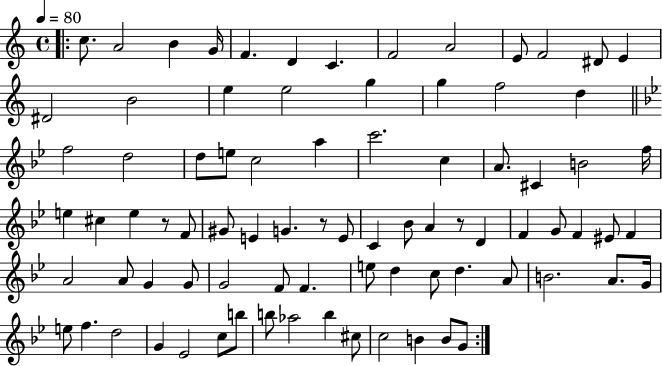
{
  \clef treble
  \time 4/4
  \defaultTimeSignature
  \key c \major
  \tempo 4 = 80
  \repeat volta 2 { \bar ".|:" c''8. a'2 b'4 g'16 | f'4. d'4 c'4. | f'2 a'2 | e'8 f'2 dis'8 e'4 | \break dis'2 b'2 | e''4 e''2 g''4 | g''4 f''2 d''4 | \bar "||" \break \key bes \major f''2 d''2 | d''8 e''8 c''2 a''4 | c'''2. c''4 | a'8. cis'4 b'2 f''16 | \break e''4 cis''4 e''4 r8 f'8 | gis'8 e'4 g'4. r8 e'8 | c'4 bes'8 a'4 r8 d'4 | f'4 g'8 f'4 eis'8 f'4 | \break a'2 a'8 g'4 g'8 | g'2 f'8 f'4. | e''8 d''4 c''8 d''4. a'8 | b'2. a'8. g'16 | \break e''8 f''4. d''2 | g'4 ees'2 c''8 b''8 | b''8 aes''2 b''4 cis''8 | c''2 b'4 b'8 g'8 | \break }
}